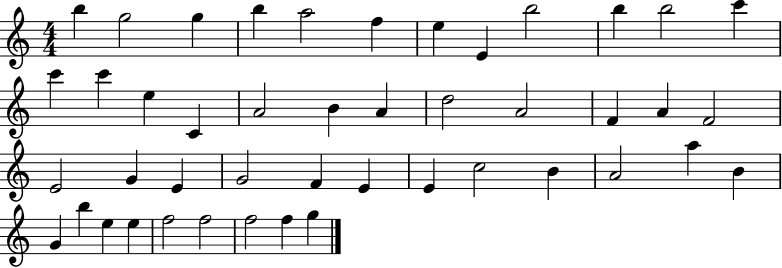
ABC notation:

X:1
T:
M:4/4
L:1/8
K:C
b2 g4 g2 | b2 a4 f2 | e2 E2 b4 | b2 b4 c'2 |
c'2 c'2 e2 C2 | A4 B2 A2 | d4 A4 | F2 A2 F4 |
E4 G2 E2 | G4 F2 E2 | E2 c4 B2 | A4 a2 B2 |
G2 b2 e2 e2 | f4 f4 | f4 f2 g2 |]